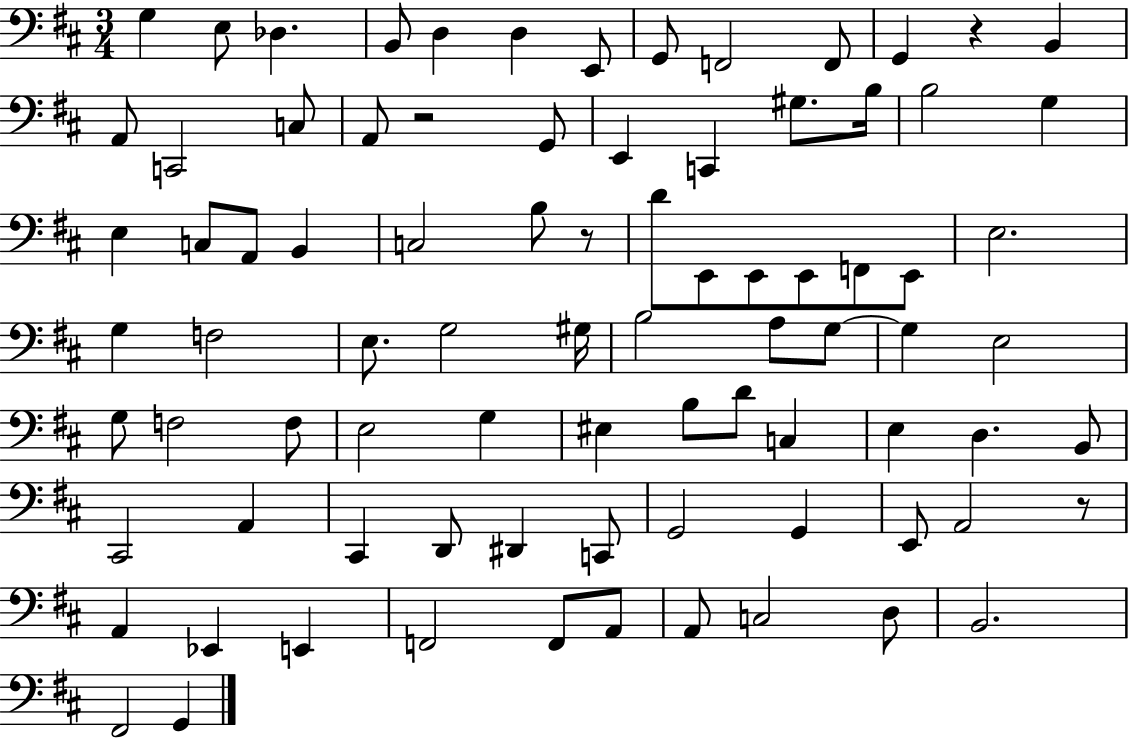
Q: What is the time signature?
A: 3/4